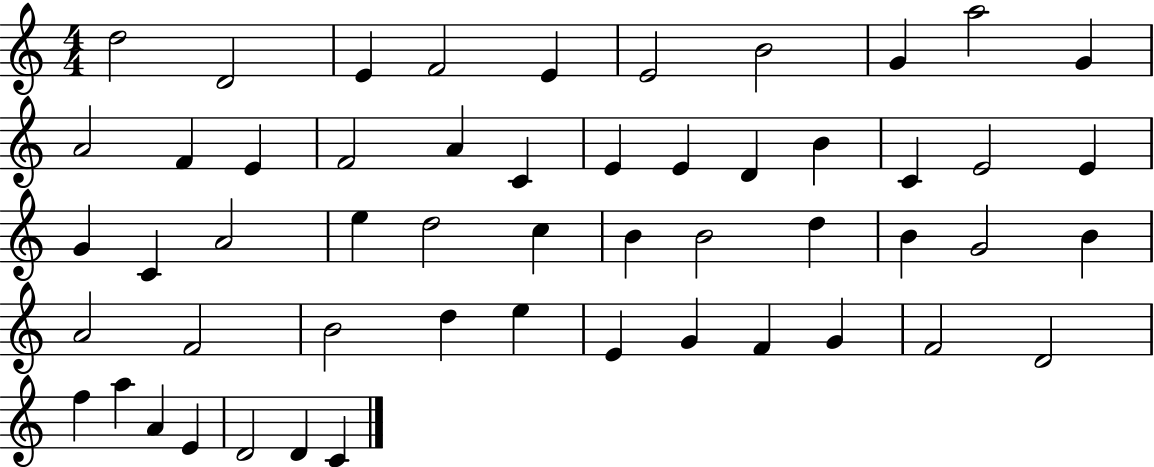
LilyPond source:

{
  \clef treble
  \numericTimeSignature
  \time 4/4
  \key c \major
  d''2 d'2 | e'4 f'2 e'4 | e'2 b'2 | g'4 a''2 g'4 | \break a'2 f'4 e'4 | f'2 a'4 c'4 | e'4 e'4 d'4 b'4 | c'4 e'2 e'4 | \break g'4 c'4 a'2 | e''4 d''2 c''4 | b'4 b'2 d''4 | b'4 g'2 b'4 | \break a'2 f'2 | b'2 d''4 e''4 | e'4 g'4 f'4 g'4 | f'2 d'2 | \break f''4 a''4 a'4 e'4 | d'2 d'4 c'4 | \bar "|."
}